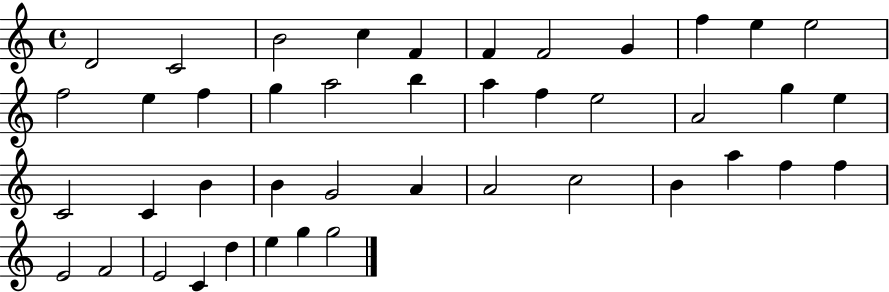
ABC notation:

X:1
T:
M:C
L:1/8
K:C
D4 C4 | B4 c2 F2 | F2 F4 G2 | f2 e2 e4 |
f4 e2 f2 | g2 a4 b2 | a2 f2 e4 | A4 g2 e2 |
C4 C2 B2 | B2 G4 A2 | A4 c4 | B2 a2 f2 f2 |
E4 F4 | E4 C2 d2 | e2 g2 g4 |]